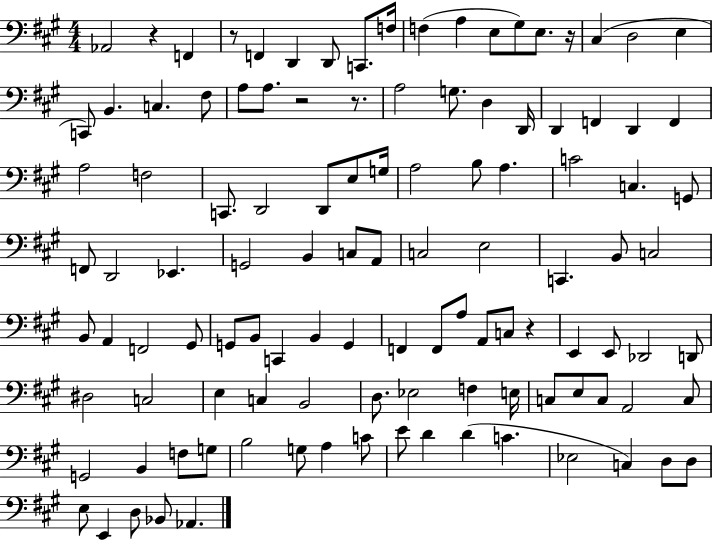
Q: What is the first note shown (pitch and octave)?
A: Ab2